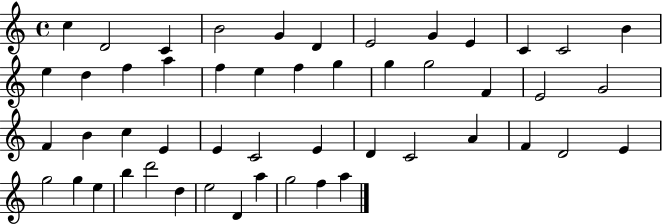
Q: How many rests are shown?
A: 0